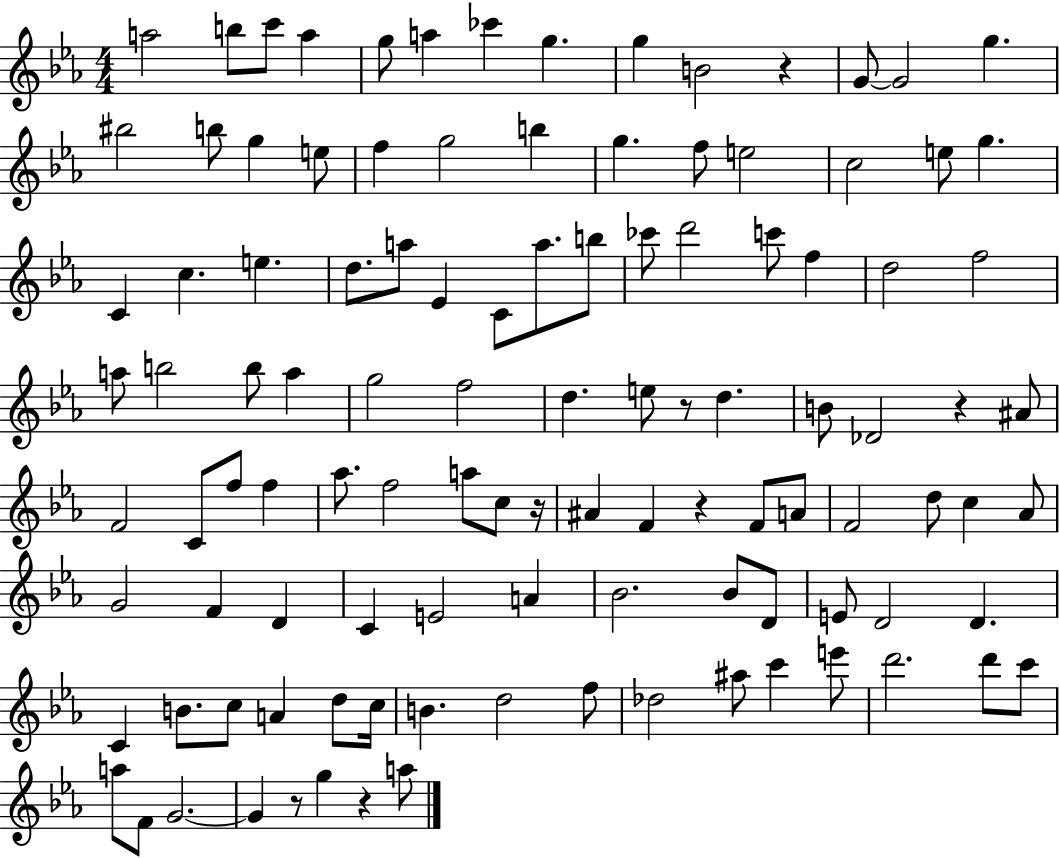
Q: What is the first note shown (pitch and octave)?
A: A5